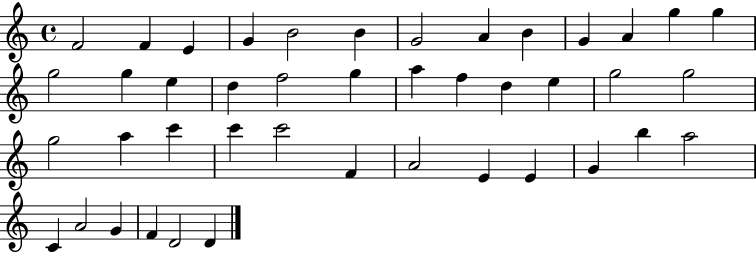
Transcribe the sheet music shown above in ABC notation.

X:1
T:
M:C
L:1/8
K:C
F4 F2 E2 | G2 B4 B2 | G4 A2 B2 | G2 A2 g2 g2 |
g4 g2 e2 | d2 f4 g2 | a2 f2 d2 e2 | g4 g4 |
g4 a2 c'2 | c'2 c'4 F2 | A4 E2 E2 | G2 b2 a4 |
C2 A4 G2 | F2 D4 D2 |]